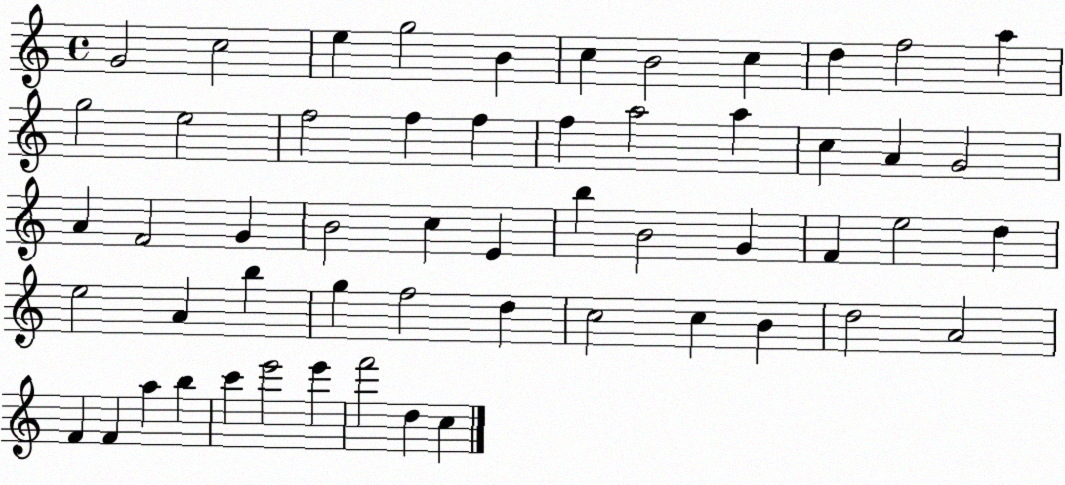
X:1
T:
M:C
L:1/8
K:C
G4 c4 | e2 g4 B2 | c2 B4 c2 | d2 f4 a2 |
g4 e4 | f4 f2 f2 | f2 a4 a2 | c2 A2 G4 |
A2 F4 G2 | B4 c2 E2 | b2 B4 G2 | F2 e4 d2 |
e4 A2 b2 | g2 f4 d2 | c4 c2 B2 | d4 A4 |
F2 F2 a2 b2 | c'2 e'4 e'2 | f'4 d2 c2 |]